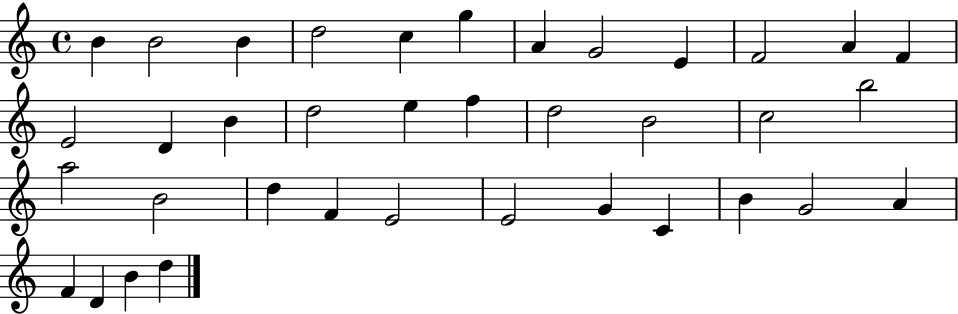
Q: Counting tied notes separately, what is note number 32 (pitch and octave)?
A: G4